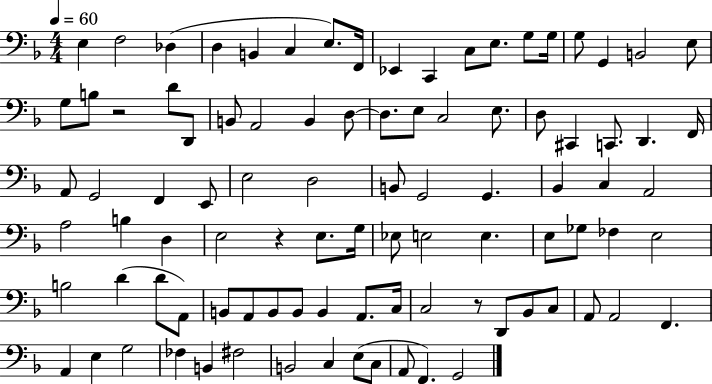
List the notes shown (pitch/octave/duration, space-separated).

E3/q F3/h Db3/q D3/q B2/q C3/q E3/e. F2/s Eb2/q C2/q C3/e E3/e. G3/e G3/s G3/e G2/q B2/h E3/e G3/e B3/e R/h D4/e D2/e B2/e A2/h B2/q D3/e D3/e. E3/e C3/h E3/e. D3/e C#2/q C2/e. D2/q. F2/s A2/e G2/h F2/q E2/e E3/h D3/h B2/e G2/h G2/q. Bb2/q C3/q A2/h A3/h B3/q D3/q E3/h R/q E3/e. G3/s Eb3/e E3/h E3/q. E3/e Gb3/e Fb3/q E3/h B3/h D4/q D4/e A2/e B2/e A2/e B2/e B2/e B2/q A2/e. C3/s C3/h R/e D2/e Bb2/e C3/e A2/e A2/h F2/q. A2/q E3/q G3/h Fb3/q B2/q F#3/h B2/h C3/q E3/e C3/e A2/e F2/q. G2/h